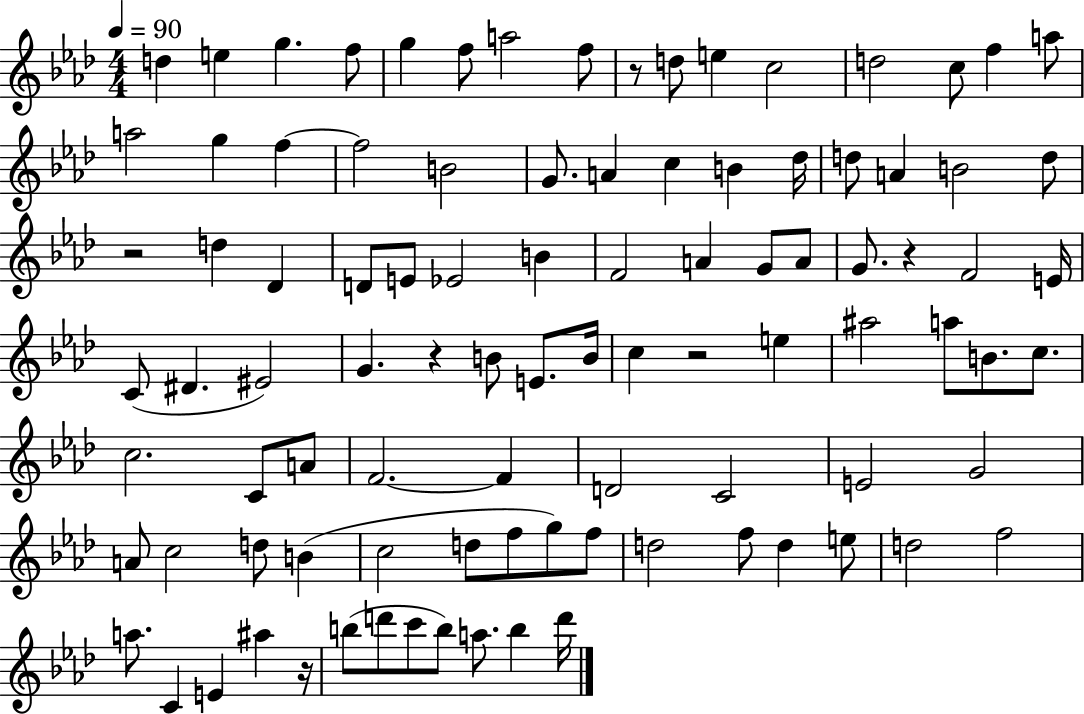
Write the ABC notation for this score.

X:1
T:
M:4/4
L:1/8
Q:1/4=90
K:Ab
=d2 =e2 g3 f | g2 f =a4 f | z =d =e2 c4 | =d4 c f2 =a |
=a4 g2 f2- | f4 =B4 | G3/2 =A2 c2 =B2 d/2 | =d =A2 =B4 =d |
z4 =d2 _D2 | =D =E _E4 =B2 | F4 =A2 G =A | G3/2 z2 F4 =E/2 |
(C ^D3 ^E4) | G3 z2 =B =E3/2 =B/2 | c2 z4 =e2 | ^a4 =a =B3/2 c3/2 |
c6 C =A | F6- F2 | =D4 C4 | =E4 G4 |
=A c4 =d (=B2 | c4 =d f g) f | =d4 f =d2 =e | =d4 f4 |
=a3/2 C2 =E2 ^a2 z/2 | (=b =d' c' =b) =a3/2 =b2 =d'/2 |]